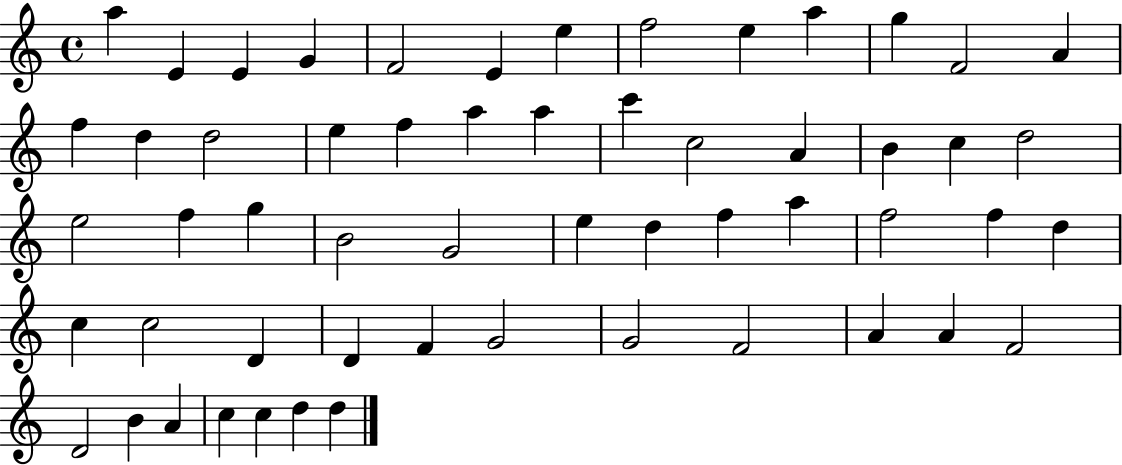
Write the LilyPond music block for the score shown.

{
  \clef treble
  \time 4/4
  \defaultTimeSignature
  \key c \major
  a''4 e'4 e'4 g'4 | f'2 e'4 e''4 | f''2 e''4 a''4 | g''4 f'2 a'4 | \break f''4 d''4 d''2 | e''4 f''4 a''4 a''4 | c'''4 c''2 a'4 | b'4 c''4 d''2 | \break e''2 f''4 g''4 | b'2 g'2 | e''4 d''4 f''4 a''4 | f''2 f''4 d''4 | \break c''4 c''2 d'4 | d'4 f'4 g'2 | g'2 f'2 | a'4 a'4 f'2 | \break d'2 b'4 a'4 | c''4 c''4 d''4 d''4 | \bar "|."
}